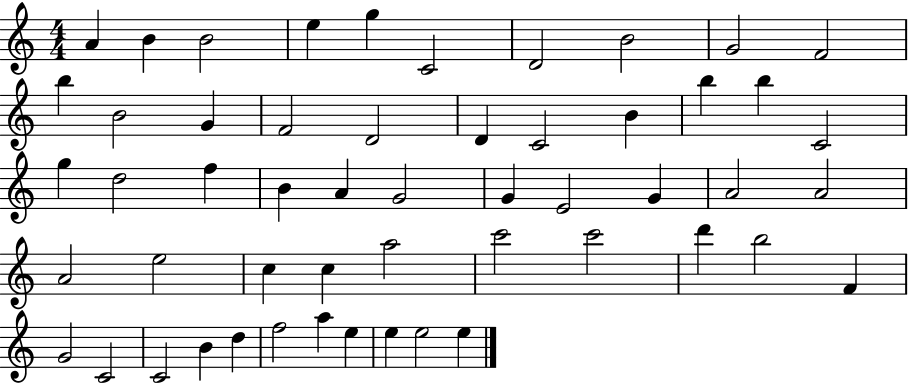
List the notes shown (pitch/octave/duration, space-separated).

A4/q B4/q B4/h E5/q G5/q C4/h D4/h B4/h G4/h F4/h B5/q B4/h G4/q F4/h D4/h D4/q C4/h B4/q B5/q B5/q C4/h G5/q D5/h F5/q B4/q A4/q G4/h G4/q E4/h G4/q A4/h A4/h A4/h E5/h C5/q C5/q A5/h C6/h C6/h D6/q B5/h F4/q G4/h C4/h C4/h B4/q D5/q F5/h A5/q E5/q E5/q E5/h E5/q